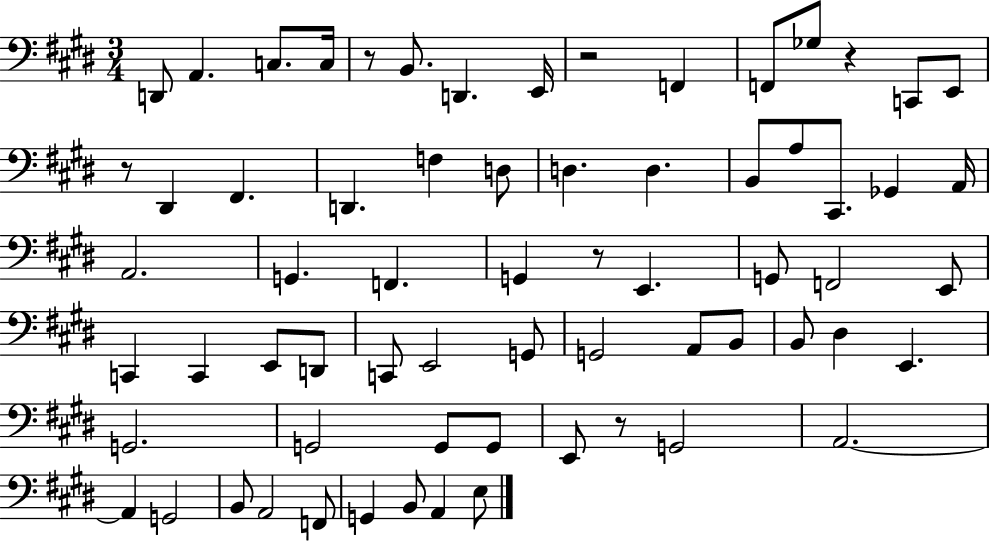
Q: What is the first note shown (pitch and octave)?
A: D2